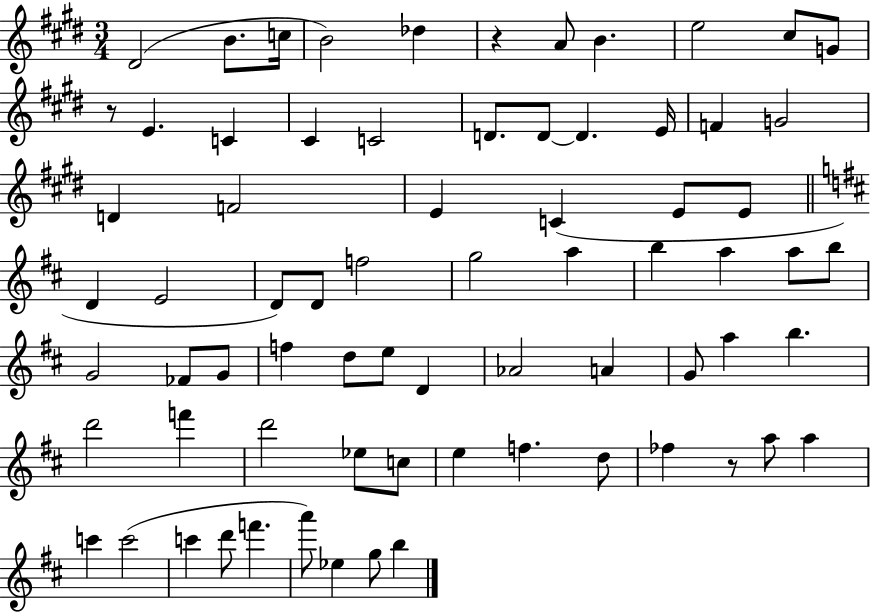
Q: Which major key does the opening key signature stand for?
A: E major